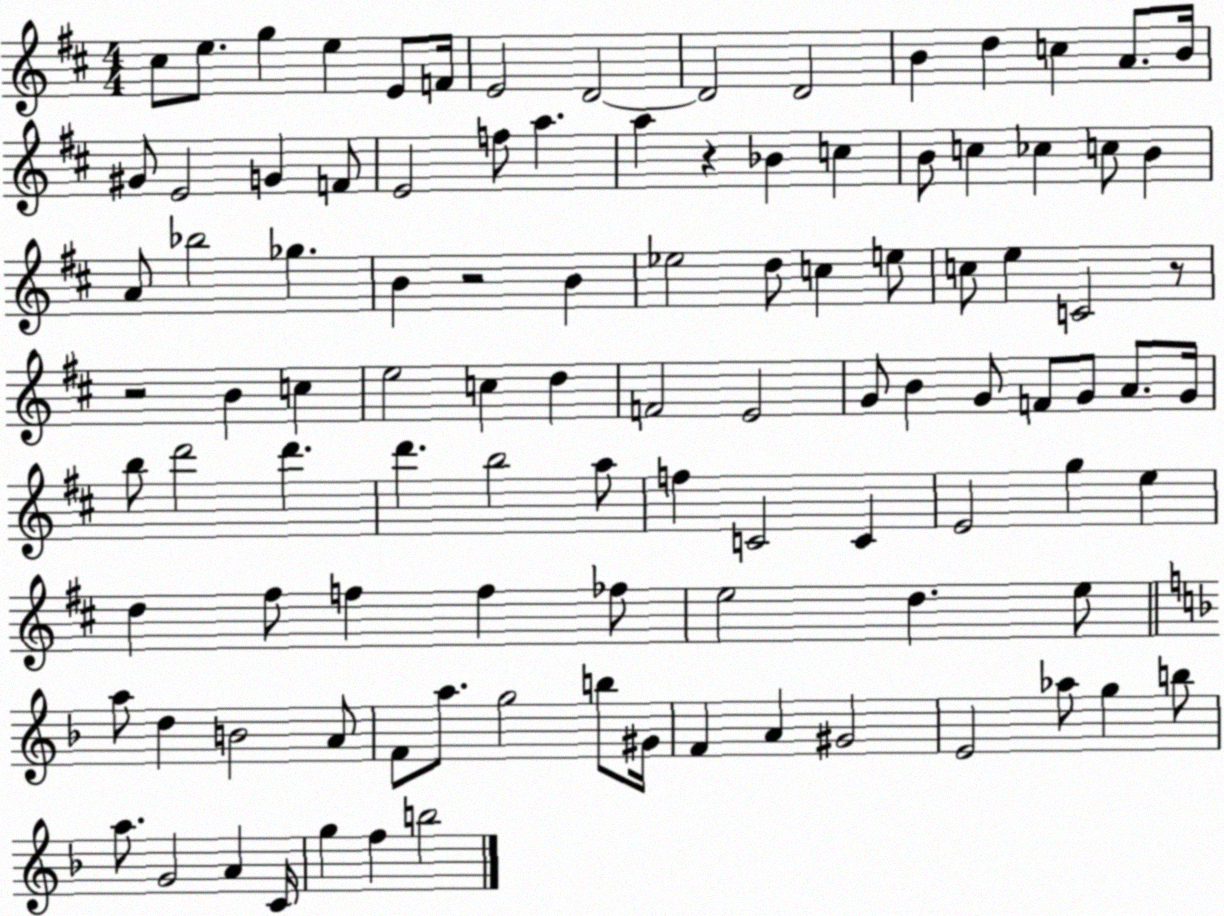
X:1
T:
M:4/4
L:1/8
K:D
c e3/2 g2 e2 E =F/2 | E4 D4- | D4 D4 | B2 d2 =c2 A3/2 B/2 |
^G E4 =G2 =F | E4 =f a3 | a2 z2 _B2 =c2 | B =c2 _c2 =c B2 |
A _b4 _g3 | B2 z4 B2 | _e4 d =c2 =e | =c e2 =C4 z |
z4 B2 =c2 | e4 =c2 d2 | =F4 E4 | G B2 G =F G A3/2 G/2 |
b d'4 d'3 | d'3 b4 a | =f2 =C4 =C2 | E4 g2 e2 |
d2 f =f2 =f2 _f | e4 d3 e ||
K:F
a d2 =B4 A | F a3/2 g4 =b ^G/2 | F2 A2 ^G4 | E4 _a g2 =b |
a3/2 G4 A2 C/2 | g2 f2 =b4 |]